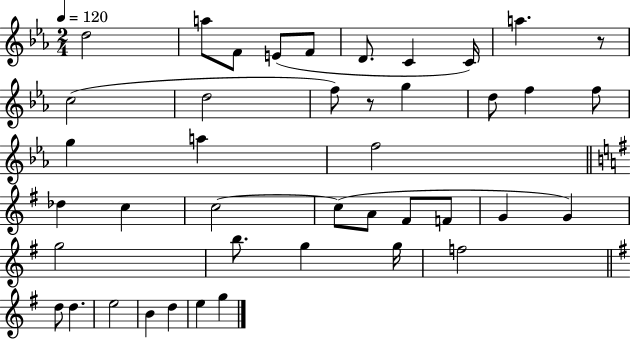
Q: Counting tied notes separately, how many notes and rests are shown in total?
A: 42